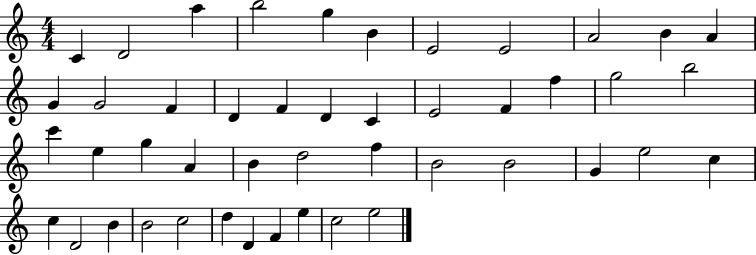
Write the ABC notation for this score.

X:1
T:
M:4/4
L:1/8
K:C
C2 D4 a2 | b4 g2 B2 | E4 E4 | A4 B2 A2 |
G2 G4 F2 | D2 F2 D2 C2 | E4 F2 f2 | g4 b4 |
c'2 e2 g2 A2 | B2 d4 f2 | B4 B4 | G2 e4 c2 |
c2 D4 B2 | B4 c4 | d2 D2 F2 e2 | c4 e4 |]